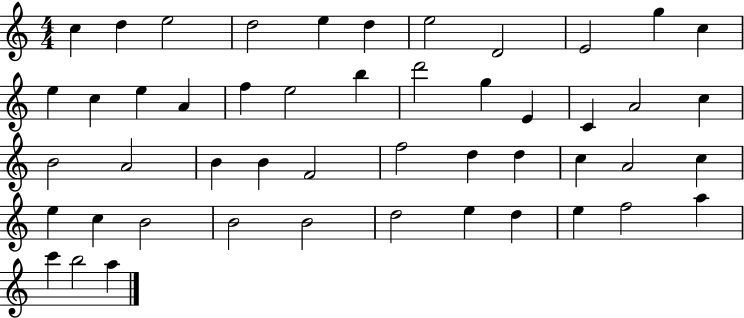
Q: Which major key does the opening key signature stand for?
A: C major